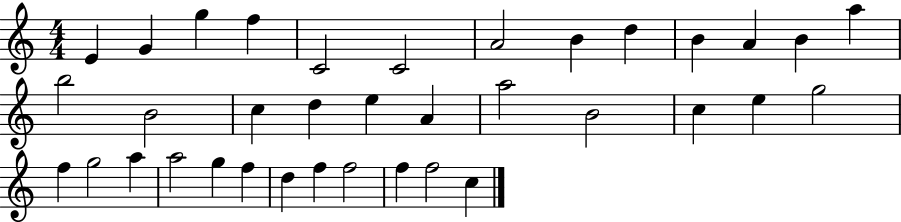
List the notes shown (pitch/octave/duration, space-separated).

E4/q G4/q G5/q F5/q C4/h C4/h A4/h B4/q D5/q B4/q A4/q B4/q A5/q B5/h B4/h C5/q D5/q E5/q A4/q A5/h B4/h C5/q E5/q G5/h F5/q G5/h A5/q A5/h G5/q F5/q D5/q F5/q F5/h F5/q F5/h C5/q